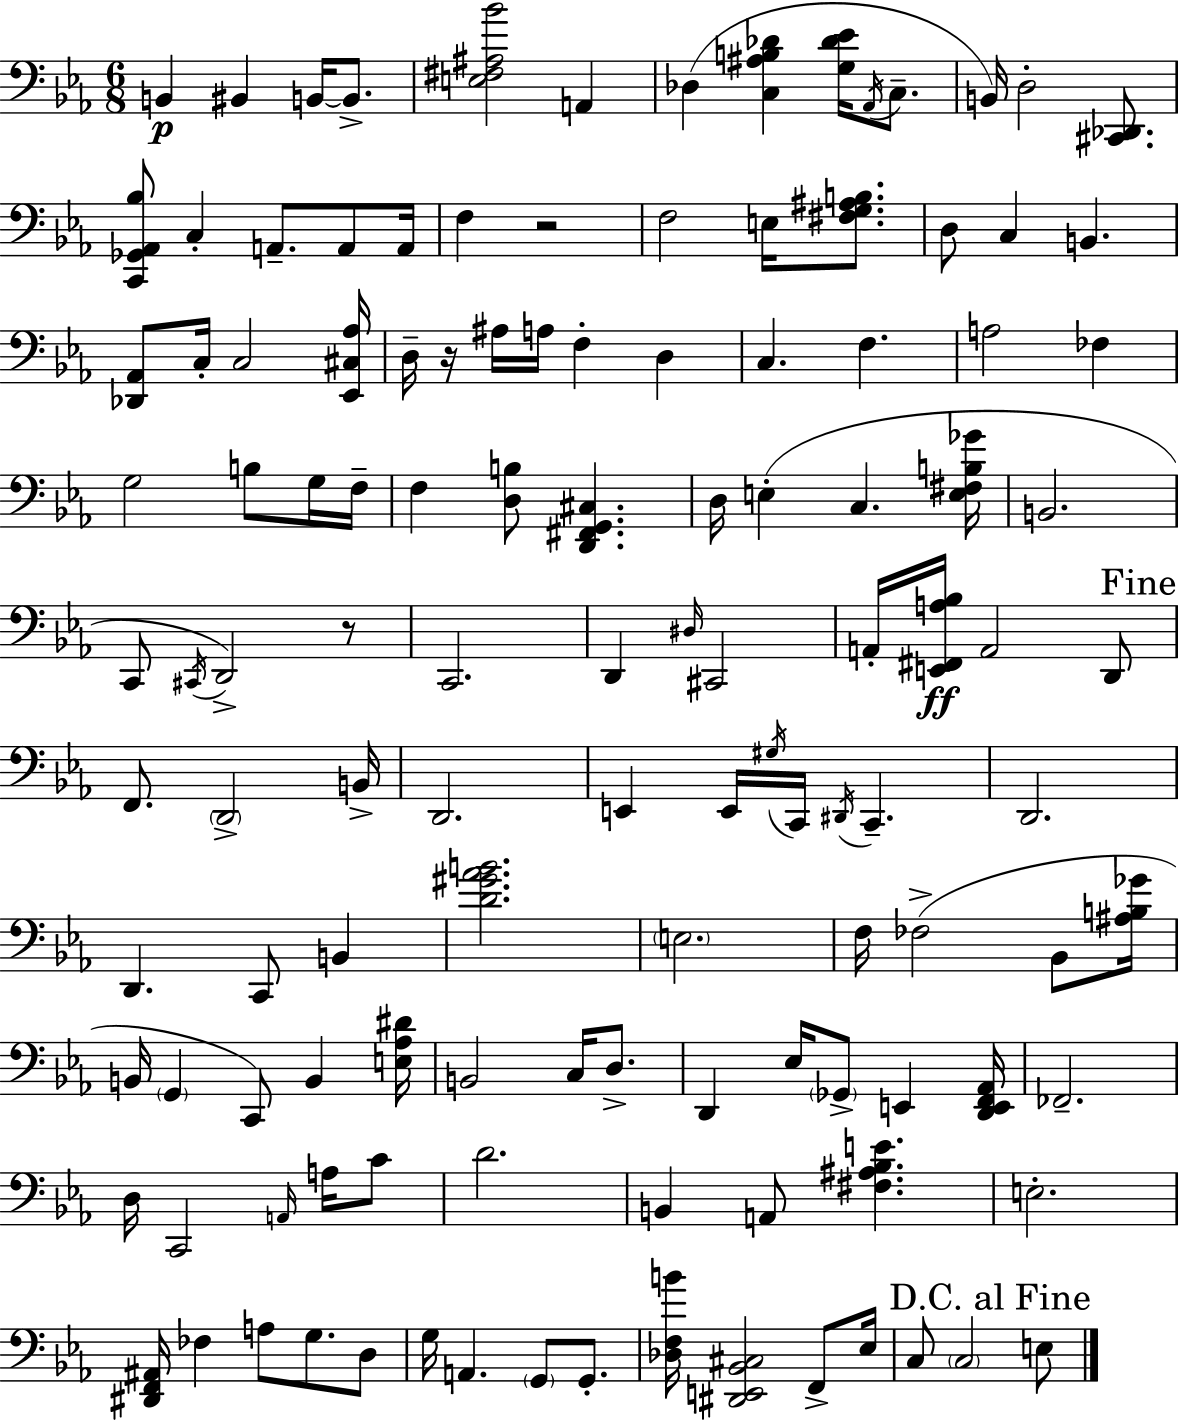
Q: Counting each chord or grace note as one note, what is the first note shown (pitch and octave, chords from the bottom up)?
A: B2